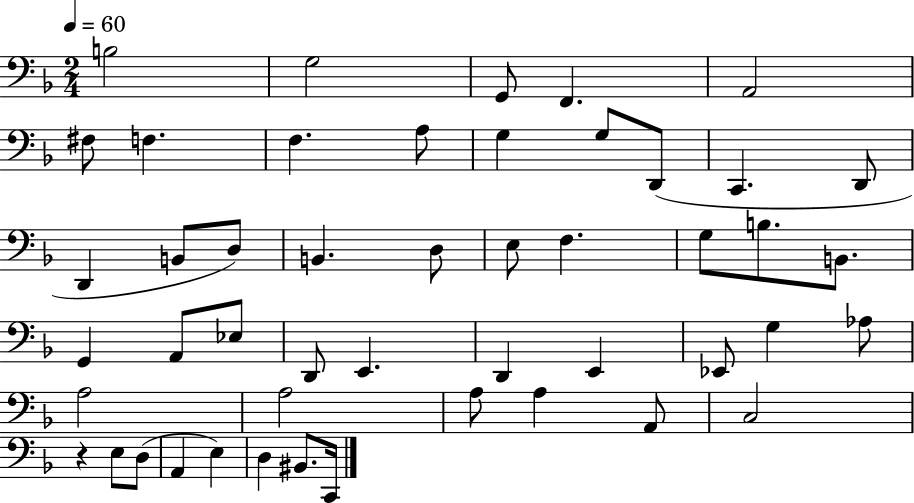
{
  \clef bass
  \numericTimeSignature
  \time 2/4
  \key f \major
  \tempo 4 = 60
  b2 | g2 | g,8 f,4. | a,2 | \break fis8 f4. | f4. a8 | g4 g8 d,8( | c,4. d,8 | \break d,4 b,8 d8) | b,4. d8 | e8 f4. | g8 b8. b,8. | \break g,4 a,8 ees8 | d,8 e,4. | d,4 e,4 | ees,8 g4 aes8 | \break a2 | a2 | a8 a4 a,8 | c2 | \break r4 e8 d8( | a,4 e4) | d4 bis,8. c,16 | \bar "|."
}